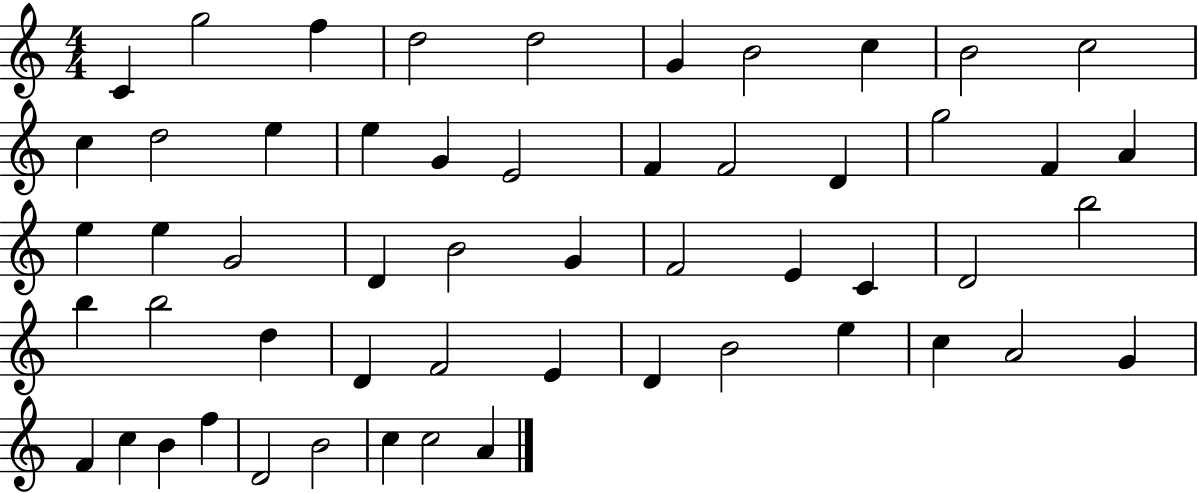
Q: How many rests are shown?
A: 0